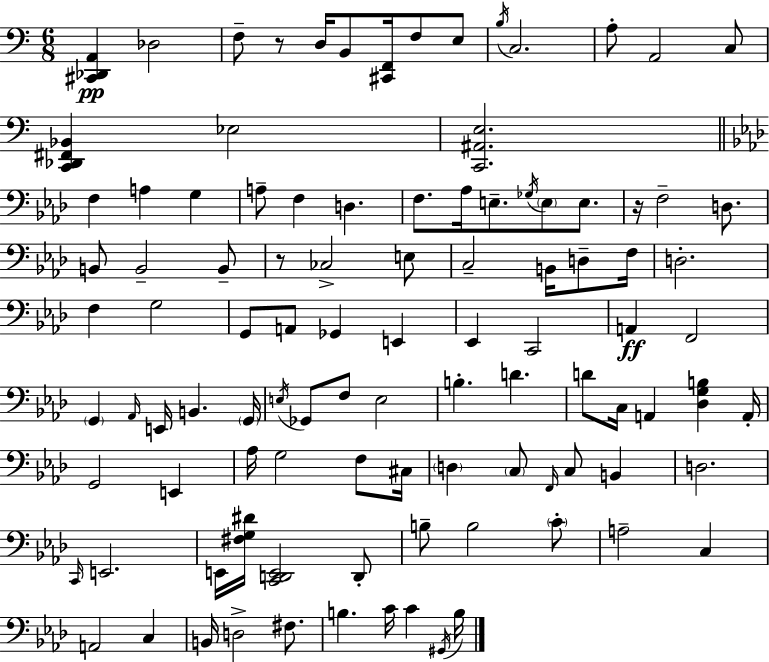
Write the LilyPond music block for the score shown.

{
  \clef bass
  \numericTimeSignature
  \time 6/8
  \key a \minor
  <cis, des, a,>4\pp des2 | f8-- r8 d16 b,8 <cis, f,>16 f8 e8 | \acciaccatura { b16 } c2. | a8-. a,2 c8 | \break <c, des, fis, bes,>4 ees2 | <c, ais, e>2. | \bar "||" \break \key aes \major f4 a4 g4 | a8-- f4 d4. | f8. aes16 e8.-- \acciaccatura { ges16 } \parenthesize e8 e8. | r16 f2-- d8. | \break b,8 b,2-- b,8-- | r8 ces2-> e8 | c2-- b,16 d8-- f16 | d2.-. | \break f4 g2 | g,8 a,8 ges,4 e,4 | ees,4 c,2 | a,4\ff f,2 | \break \parenthesize g,4 \grace { aes,16 } e,16 b,4. \parenthesize g,16 | \acciaccatura { e16 } ges,8 f8 e2 | b4.-. d'4. | d'8 c16 a,4 <des g b>4 a,16-. | \break g,2 e,4 | aes16 g2 f8 cis16 | \parenthesize d4 \parenthesize c8 \grace { f,16 } c8 b,4 | d2. | \break \grace { c,16 } e,2. | e,16 <fis g dis'>16 <c, d, e,>2 d,8-. | b8-- b2 \parenthesize c'8-. | a2-- c4 | \break a,2 c4 | b,16 d2-> fis8. | b4. c'16 c'4 \acciaccatura { gis,16 } b16 | \bar "|."
}